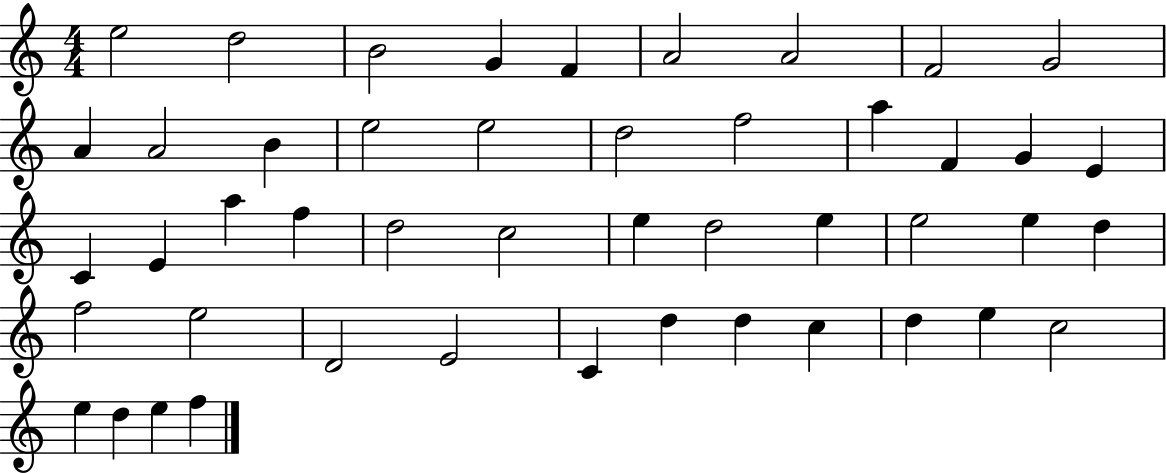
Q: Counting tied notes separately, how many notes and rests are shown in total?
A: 47